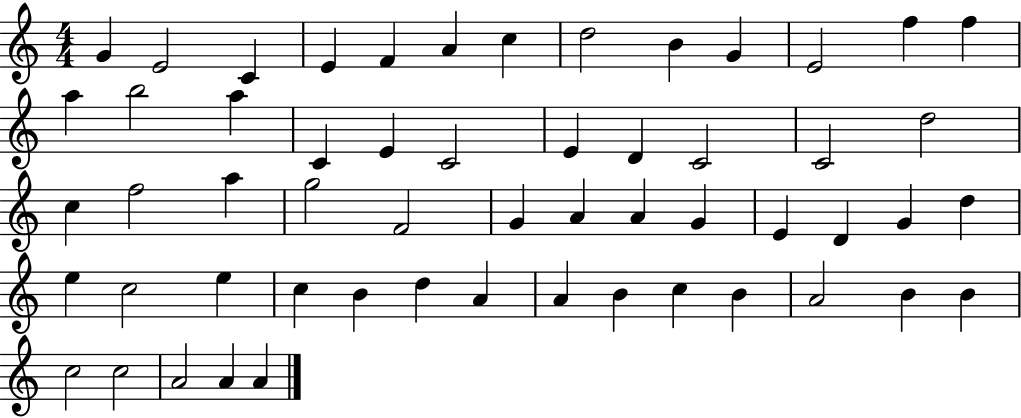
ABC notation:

X:1
T:
M:4/4
L:1/8
K:C
G2 E4 C2 | E2 F2 A2 c2 | d4 B2 G2 | E4 f2 f2 |
a2 b4 a2 | C2 E2 C4 | E2 D2 C4 | C4 d4 |
c2 f4 a2 | g4 F4 | G2 A2 A2 G2 | E2 D2 G2 d2 |
e2 c4 e2 | c2 B2 d2 A2 | A2 B2 c2 B2 | A4 B2 B2 |
c4 c4 | A4 A2 A2 |]